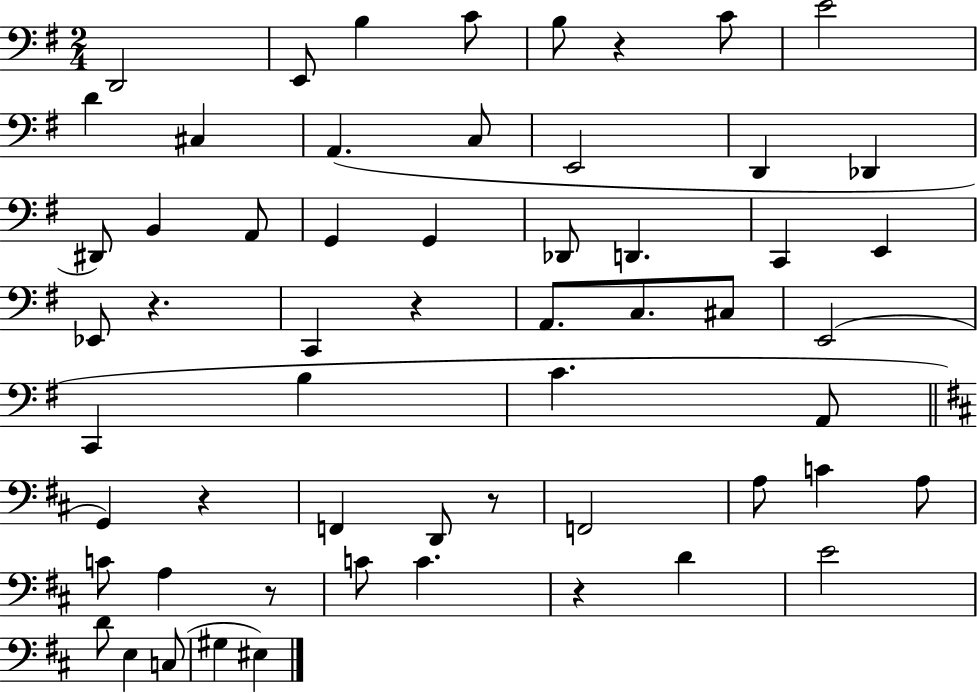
D2/h E2/e B3/q C4/e B3/e R/q C4/e E4/h D4/q C#3/q A2/q. C3/e E2/h D2/q Db2/q D#2/e B2/q A2/e G2/q G2/q Db2/e D2/q. C2/q E2/q Eb2/e R/q. C2/q R/q A2/e. C3/e. C#3/e E2/h C2/q B3/q C4/q. A2/e G2/q R/q F2/q D2/e R/e F2/h A3/e C4/q A3/e C4/e A3/q R/e C4/e C4/q. R/q D4/q E4/h D4/e E3/q C3/e G#3/q E#3/q